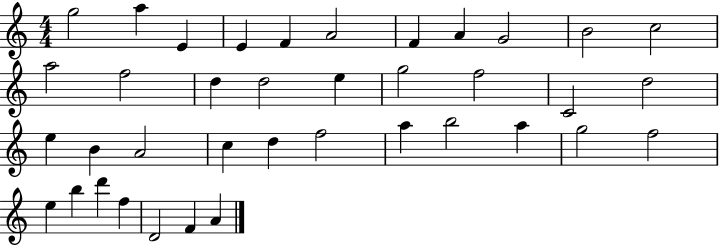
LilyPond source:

{
  \clef treble
  \numericTimeSignature
  \time 4/4
  \key c \major
  g''2 a''4 e'4 | e'4 f'4 a'2 | f'4 a'4 g'2 | b'2 c''2 | \break a''2 f''2 | d''4 d''2 e''4 | g''2 f''2 | c'2 d''2 | \break e''4 b'4 a'2 | c''4 d''4 f''2 | a''4 b''2 a''4 | g''2 f''2 | \break e''4 b''4 d'''4 f''4 | d'2 f'4 a'4 | \bar "|."
}